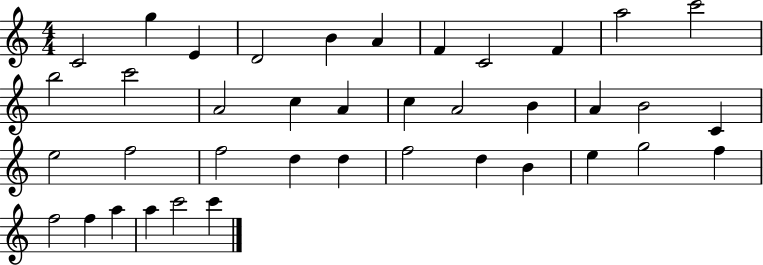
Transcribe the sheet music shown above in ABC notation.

X:1
T:
M:4/4
L:1/8
K:C
C4 g2 E2 | D4 B2 A2 | F2 C4 F2 | a4 c'4 |
b4 c'4 | A4 c2 A2 | c2 A4 B2 | A2 B4 C2 |
e4 f4 | f4 d2 d2 | f4 d2 B2 | e2 g4 f2 |
f4 f2 a2 | a2 c'4 c'2 |]